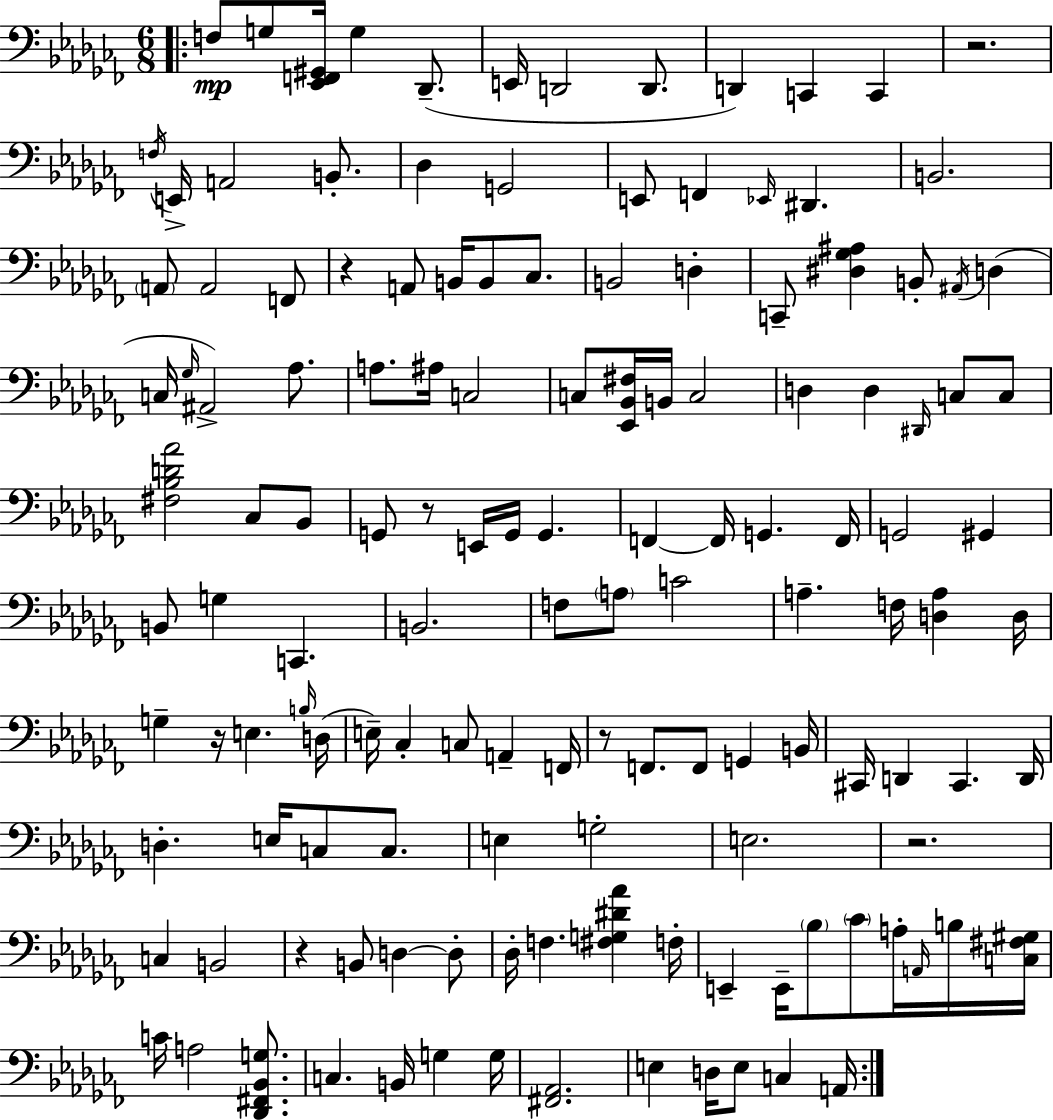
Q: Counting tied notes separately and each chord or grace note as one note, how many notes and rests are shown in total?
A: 137